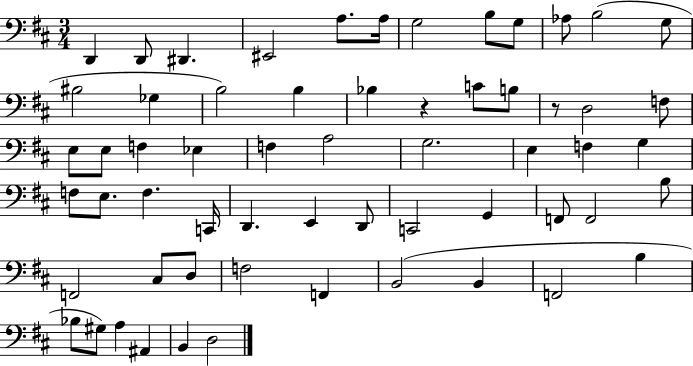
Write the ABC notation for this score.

X:1
T:
M:3/4
L:1/8
K:D clef=bass
D,,2 D,, ^D,,3 | ^E,,4 A,3/2 A,/2 | G,4 B, G, | _A, (B,4 G, |
^B,4 _G,2 | B,4) B,2 | _B,2 z2 =C =B, | z D,4 =F, |
E, E, =F,2 _E,2 | =F,2 A,4 | G,6 | E,2 =F,2 G,2 |
=F, E,3/2 =F,3 =C,,/2 | D,,3 E,,2 D,, | =C,,4 G,,2 | =F,, =F,,4 B, |
=F,,4 C, D, | =F,4 =F,,2 | (B,,4 B,,2 | =F,,4 B,2 |
_B, ^G,) A,2 ^A,,2 | B,,2 D,4 |]